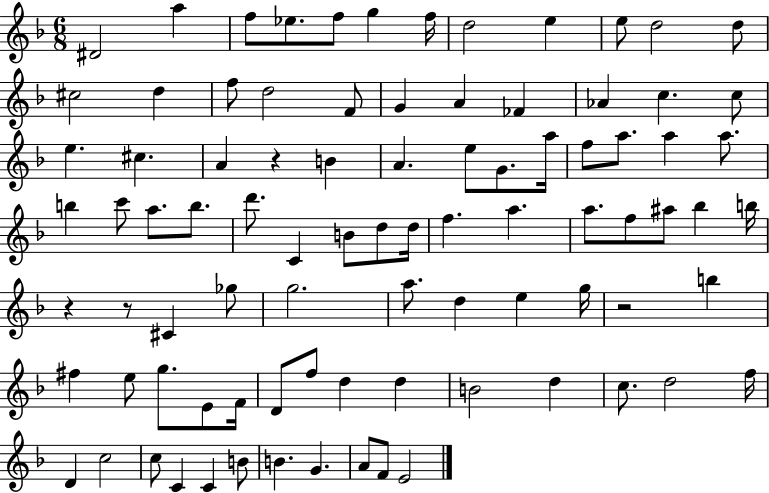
{
  \clef treble
  \numericTimeSignature
  \time 6/8
  \key f \major
  dis'2 a''4 | f''8 ees''8. f''8 g''4 f''16 | d''2 e''4 | e''8 d''2 d''8 | \break cis''2 d''4 | f''8 d''2 f'8 | g'4 a'4 fes'4 | aes'4 c''4. c''8 | \break e''4. cis''4. | a'4 r4 b'4 | a'4. e''8 g'8. a''16 | f''8 a''8. a''4 a''8. | \break b''4 c'''8 a''8. b''8. | d'''8. c'4 b'8 d''8 d''16 | f''4. a''4. | a''8. f''8 ais''8 bes''4 b''16 | \break r4 r8 cis'4 ges''8 | g''2. | a''8. d''4 e''4 g''16 | r2 b''4 | \break fis''4 e''8 g''8. e'8 f'16 | d'8 f''8 d''4 d''4 | b'2 d''4 | c''8. d''2 f''16 | \break d'4 c''2 | c''8 c'4 c'4 b'8 | b'4. g'4. | a'8 f'8 e'2 | \break \bar "|."
}